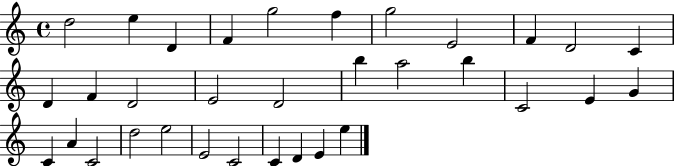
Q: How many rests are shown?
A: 0